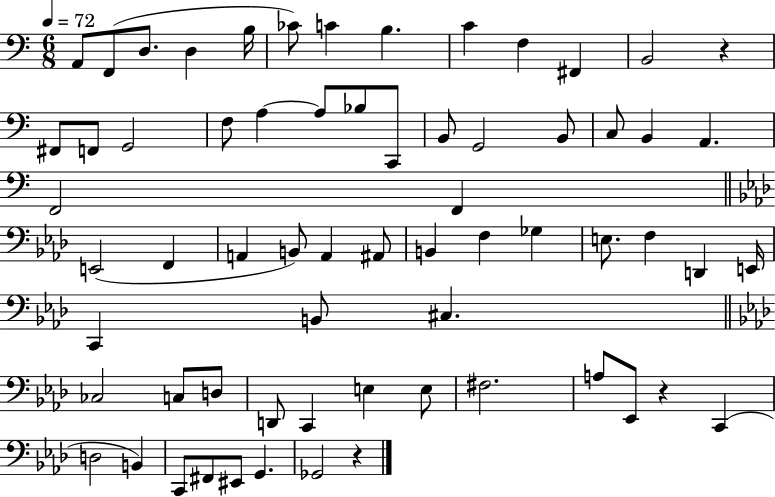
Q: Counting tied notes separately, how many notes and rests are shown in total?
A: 65